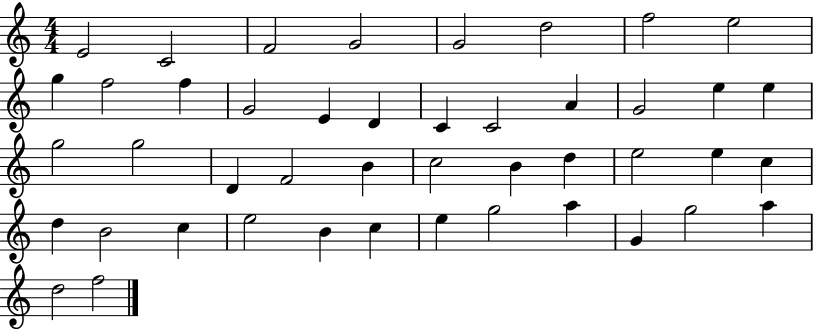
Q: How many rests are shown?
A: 0